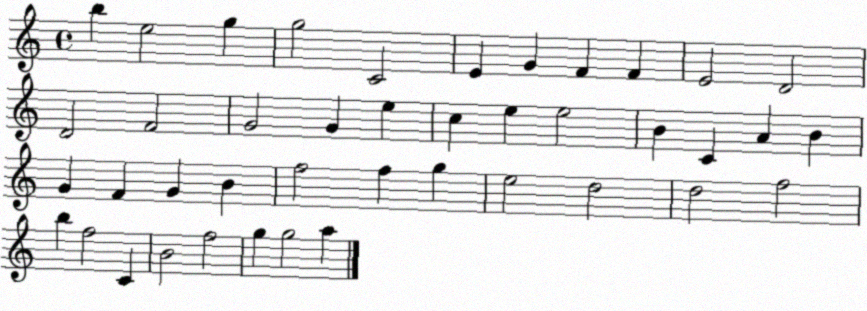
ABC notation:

X:1
T:
M:C
L:1/8
K:C
b2 e4 g2 | g4 C4 | E2 G2 F2 F2 | E4 D4 |
D4 F4 | G4 G2 e2 | c2 e2 e4 | B2 C2 A2 B2 |
G2 F2 G2 B2 | f4 f2 g2 | e4 d4 | d4 f4 |
b2 f4 C2 | B4 f4 | g2 g4 a2 |]